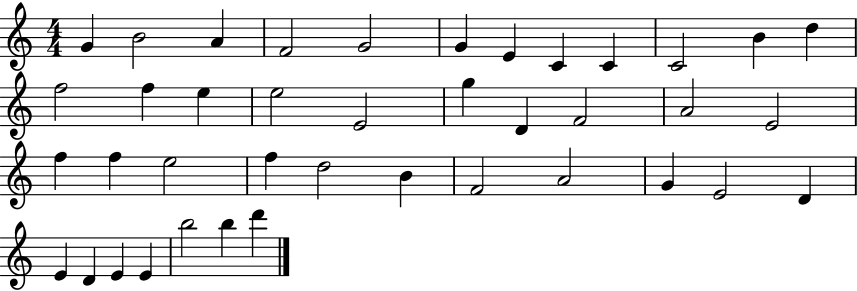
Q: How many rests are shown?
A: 0